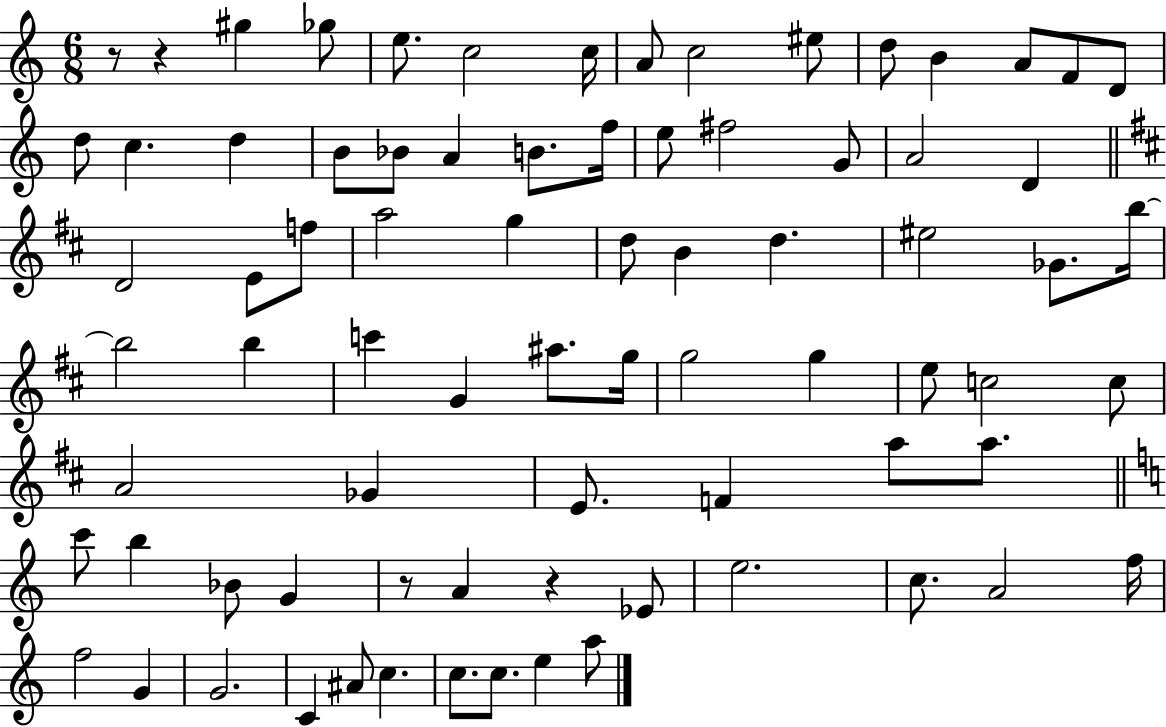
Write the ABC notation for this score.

X:1
T:
M:6/8
L:1/8
K:C
z z2 ^g2 _g | e3/2 c4 c/2 | A c4 ^e | d B2 A F D |
d c3 d2 | B _B A2 =B3/2 f/2 | e ^f4 G | A4 D2 ||
K:D
D4 E =f | a4 g2 | d B2 d3 | ^e4 _G3/2 b/2- |
b4 b2 | =c'2 G2 ^a3/2 g/2 | g4 g2 | e =c4 =c |
A4 _G2 | E3/2 =F2 a a3/2 ||
K:C
c' b2 _B G2 | z A2 z2 _E | e6 | c3/2 A4 f/2 |
f4 G2 | G6 | C2 ^A c3 | c3/2 c3/2 e2 a |]